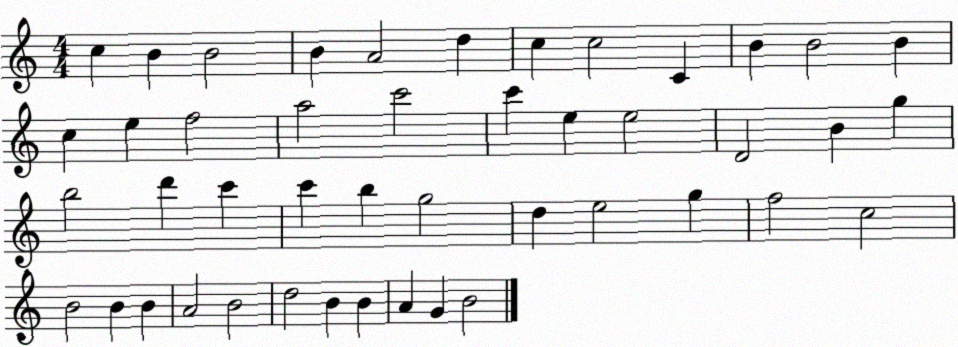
X:1
T:
M:4/4
L:1/8
K:C
c2 B2 B4 | B2 A4 d2 | c2 c4 C2 | B2 B4 B2 |
c2 e2 f4 | a4 c'4 | c'2 e2 e4 | D4 B2 g2 |
b4 d'2 c'2 | c'2 b2 g4 | d2 e4 g2 | f4 c4 |
B4 B2 B2 | A4 B4 | d4 B2 B2 | A2 G2 B4 |]